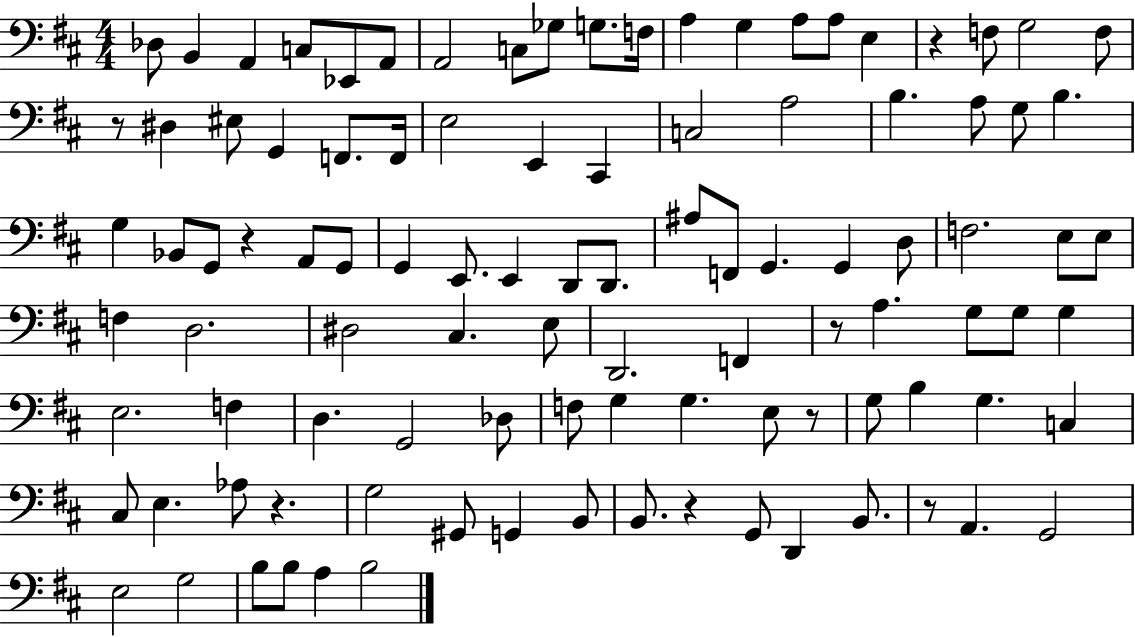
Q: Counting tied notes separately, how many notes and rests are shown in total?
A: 102